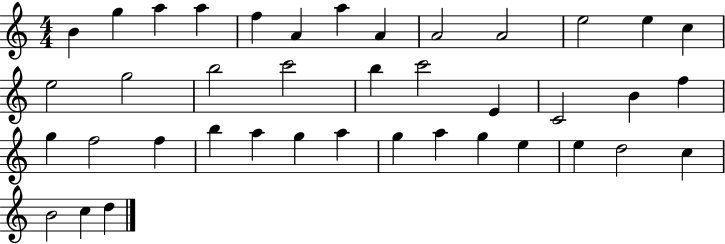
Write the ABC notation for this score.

X:1
T:
M:4/4
L:1/8
K:C
B2 g2 a2 a2 | f2 A2 a2 A2 | A4 A4 | e4 e2 c2 |
e4 g4 | b4 c'4 | b2 c'4 E2 | C4 B2 f2 |
g2 f4 f2 | b2 a2 g2 a2 | g2 a2 g2 e2 | e2 d4 c2 |
B4 c2 d2 |]